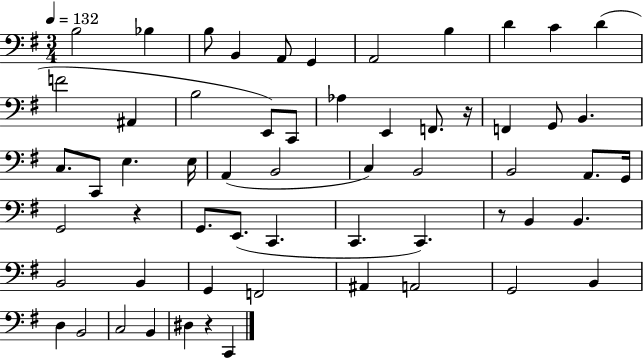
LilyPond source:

{
  \clef bass
  \numericTimeSignature
  \time 3/4
  \key g \major
  \tempo 4 = 132
  b2 bes4 | b8 b,4 a,8 g,4 | a,2 b4 | d'4 c'4 d'4( | \break f'2 ais,4 | b2 e,8) c,8 | aes4 e,4 f,8. r16 | f,4 g,8 b,4. | \break c8. c,8 e4. e16 | a,4( b,2 | c4) b,2 | b,2 a,8. g,16 | \break g,2 r4 | g,8. e,8.( c,4. | c,4. c,4.) | r8 b,4 b,4. | \break b,2 b,4 | g,4 f,2 | ais,4 a,2 | g,2 b,4 | \break d4 b,2 | c2 b,4 | dis4 r4 c,4 | \bar "|."
}